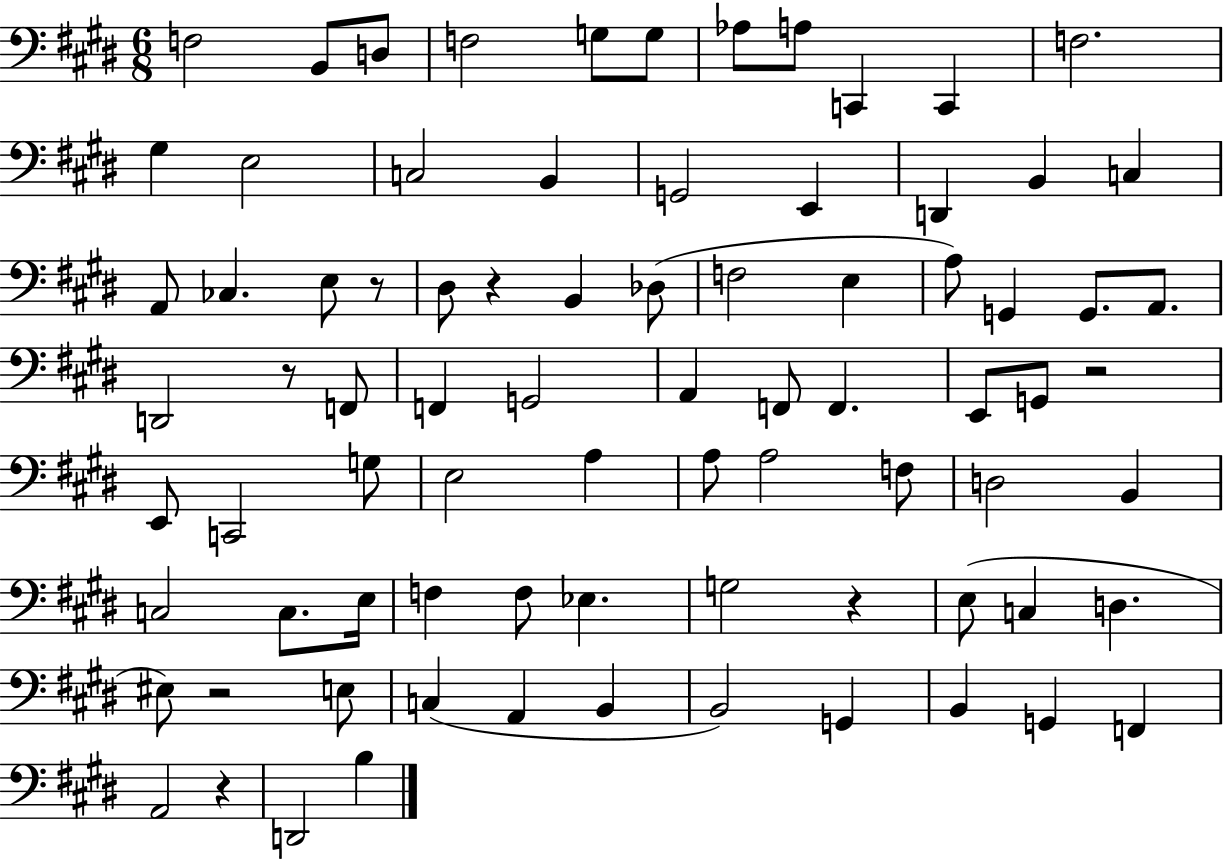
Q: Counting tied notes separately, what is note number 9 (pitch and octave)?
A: C2